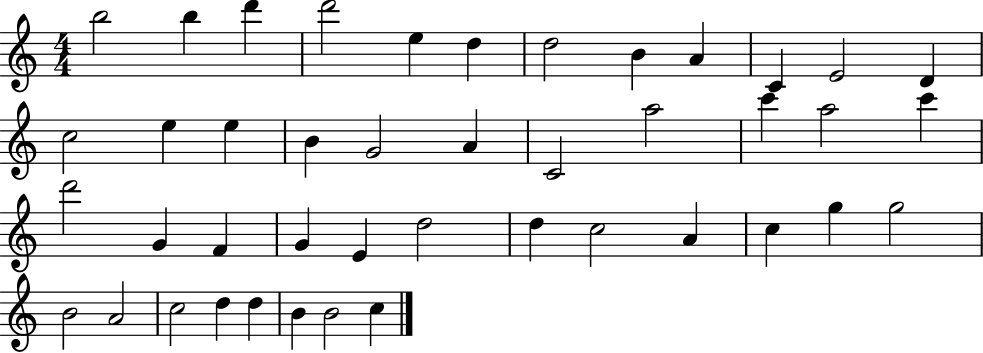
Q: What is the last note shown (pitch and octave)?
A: C5